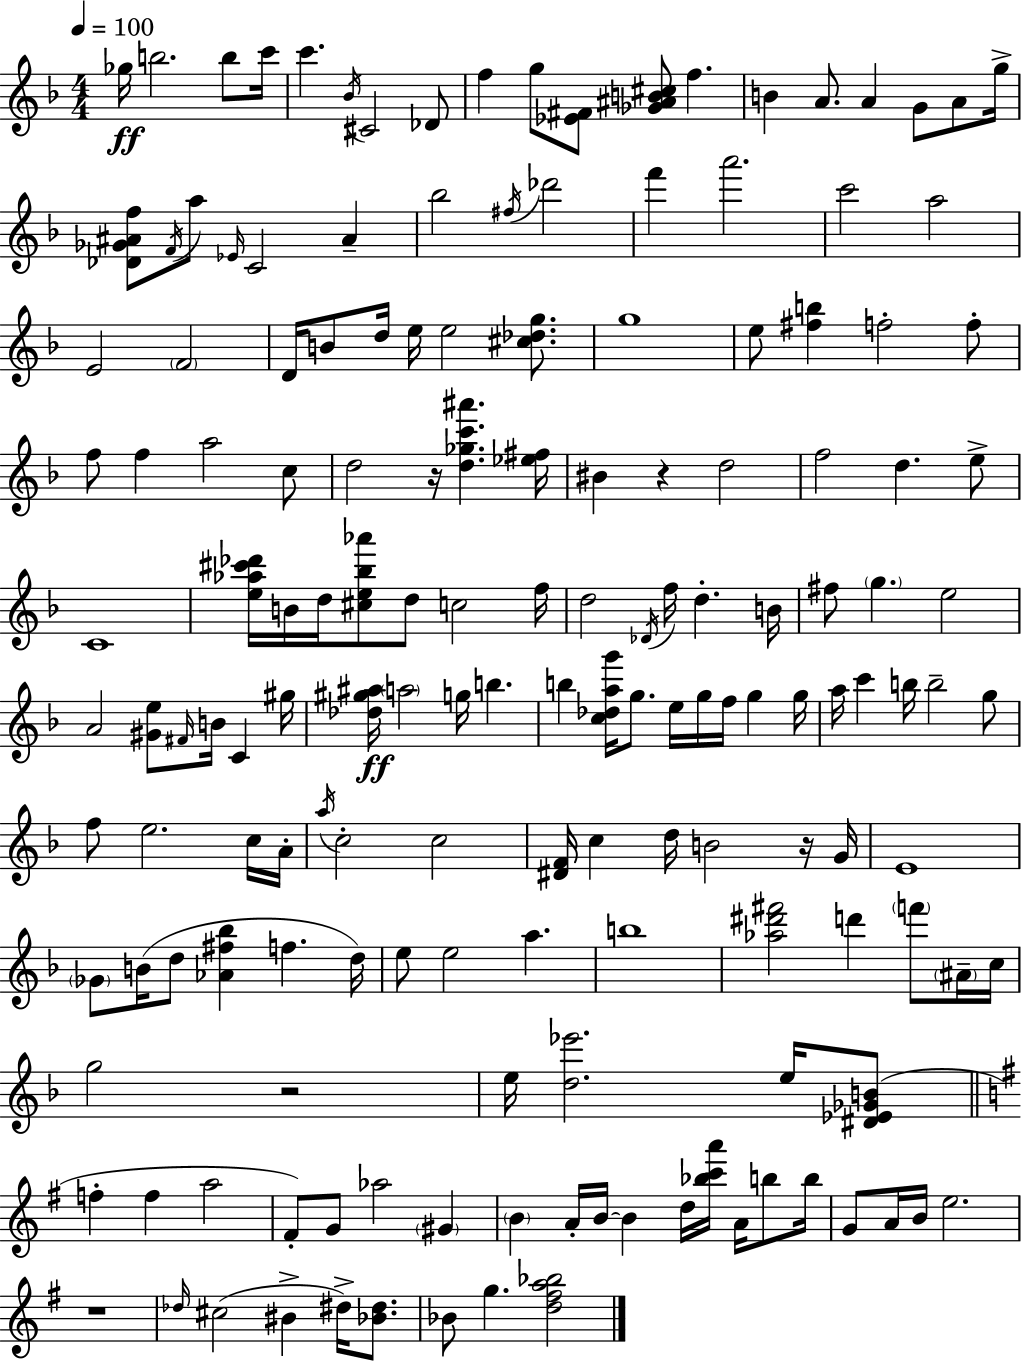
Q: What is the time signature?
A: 4/4